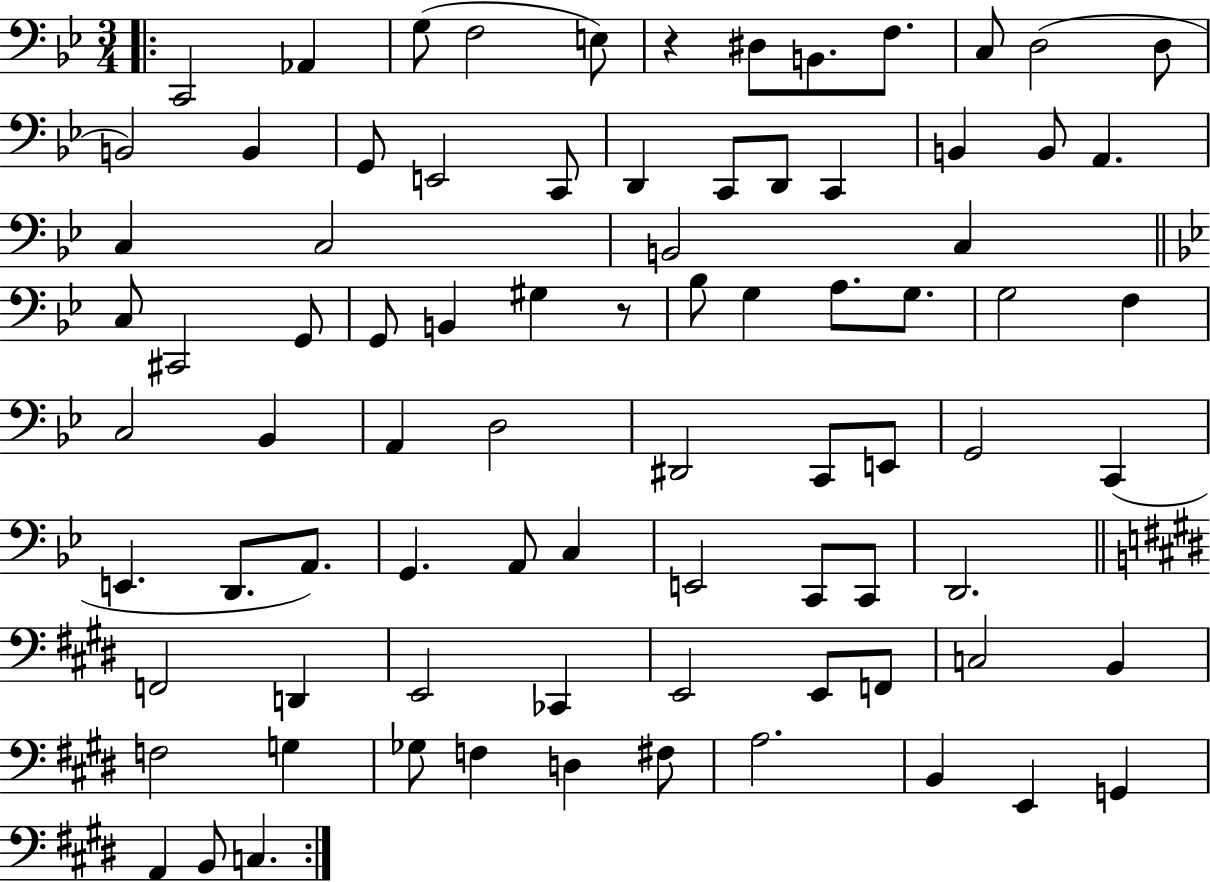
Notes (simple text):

C2/h Ab2/q G3/e F3/h E3/e R/q D#3/e B2/e. F3/e. C3/e D3/h D3/e B2/h B2/q G2/e E2/h C2/e D2/q C2/e D2/e C2/q B2/q B2/e A2/q. C3/q C3/h B2/h C3/q C3/e C#2/h G2/e G2/e B2/q G#3/q R/e Bb3/e G3/q A3/e. G3/e. G3/h F3/q C3/h Bb2/q A2/q D3/h D#2/h C2/e E2/e G2/h C2/q E2/q. D2/e. A2/e. G2/q. A2/e C3/q E2/h C2/e C2/e D2/h. F2/h D2/q E2/h Cb2/q E2/h E2/e F2/e C3/h B2/q F3/h G3/q Gb3/e F3/q D3/q F#3/e A3/h. B2/q E2/q G2/q A2/q B2/e C3/q.